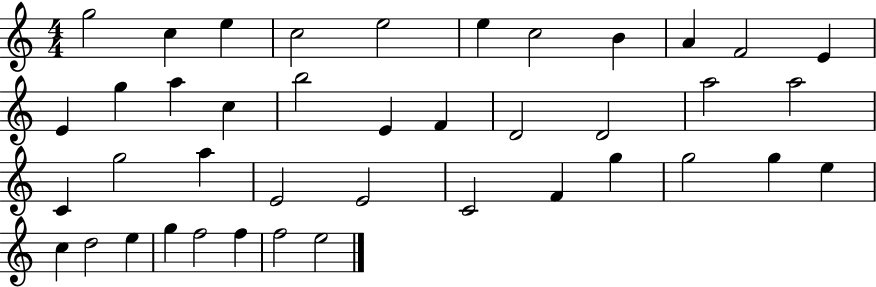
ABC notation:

X:1
T:
M:4/4
L:1/8
K:C
g4 c2 e2 | c4 e4 | e2 c4 B2 | A2 F4 E2 |
E2 g2 a2 c2 | b4 E2 F2 | D4 D4 | a4 a4 |
C2 g4 a2 | E4 E4 | C4 F2 g2 | g4 g2 e2 |
c2 d4 e2 | g2 f4 f2 | f4 e4 |]